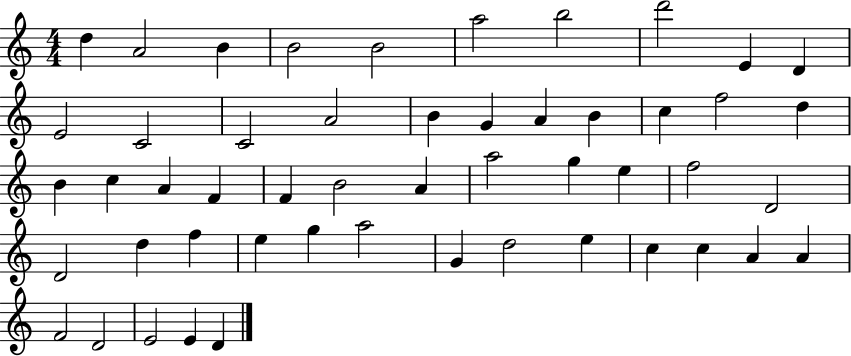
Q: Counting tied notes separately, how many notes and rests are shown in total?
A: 51